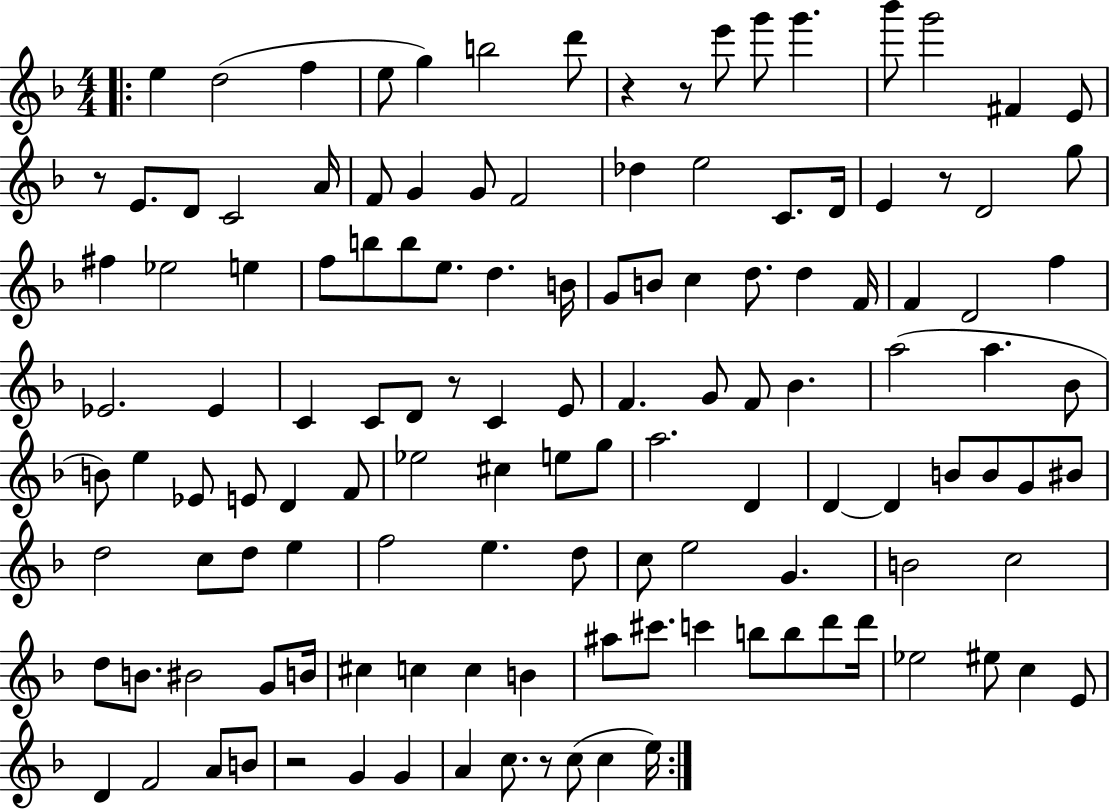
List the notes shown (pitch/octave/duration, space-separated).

E5/q D5/h F5/q E5/e G5/q B5/h D6/e R/q R/e E6/e G6/e G6/q. Bb6/e G6/h F#4/q E4/e R/e E4/e. D4/e C4/h A4/s F4/e G4/q G4/e F4/h Db5/q E5/h C4/e. D4/s E4/q R/e D4/h G5/e F#5/q Eb5/h E5/q F5/e B5/e B5/e E5/e. D5/q. B4/s G4/e B4/e C5/q D5/e. D5/q F4/s F4/q D4/h F5/q Eb4/h. Eb4/q C4/q C4/e D4/e R/e C4/q E4/e F4/q. G4/e F4/e Bb4/q. A5/h A5/q. Bb4/e B4/e E5/q Eb4/e E4/e D4/q F4/e Eb5/h C#5/q E5/e G5/e A5/h. D4/q D4/q D4/q B4/e B4/e G4/e B#4/e D5/h C5/e D5/e E5/q F5/h E5/q. D5/e C5/e E5/h G4/q. B4/h C5/h D5/e B4/e. B#4/h G4/e B4/s C#5/q C5/q C5/q B4/q A#5/e C#6/e. C6/q B5/e B5/e D6/e D6/s Eb5/h E#5/e C5/q E4/e D4/q F4/h A4/e B4/e R/h G4/q G4/q A4/q C5/e. R/e C5/e C5/q E5/s